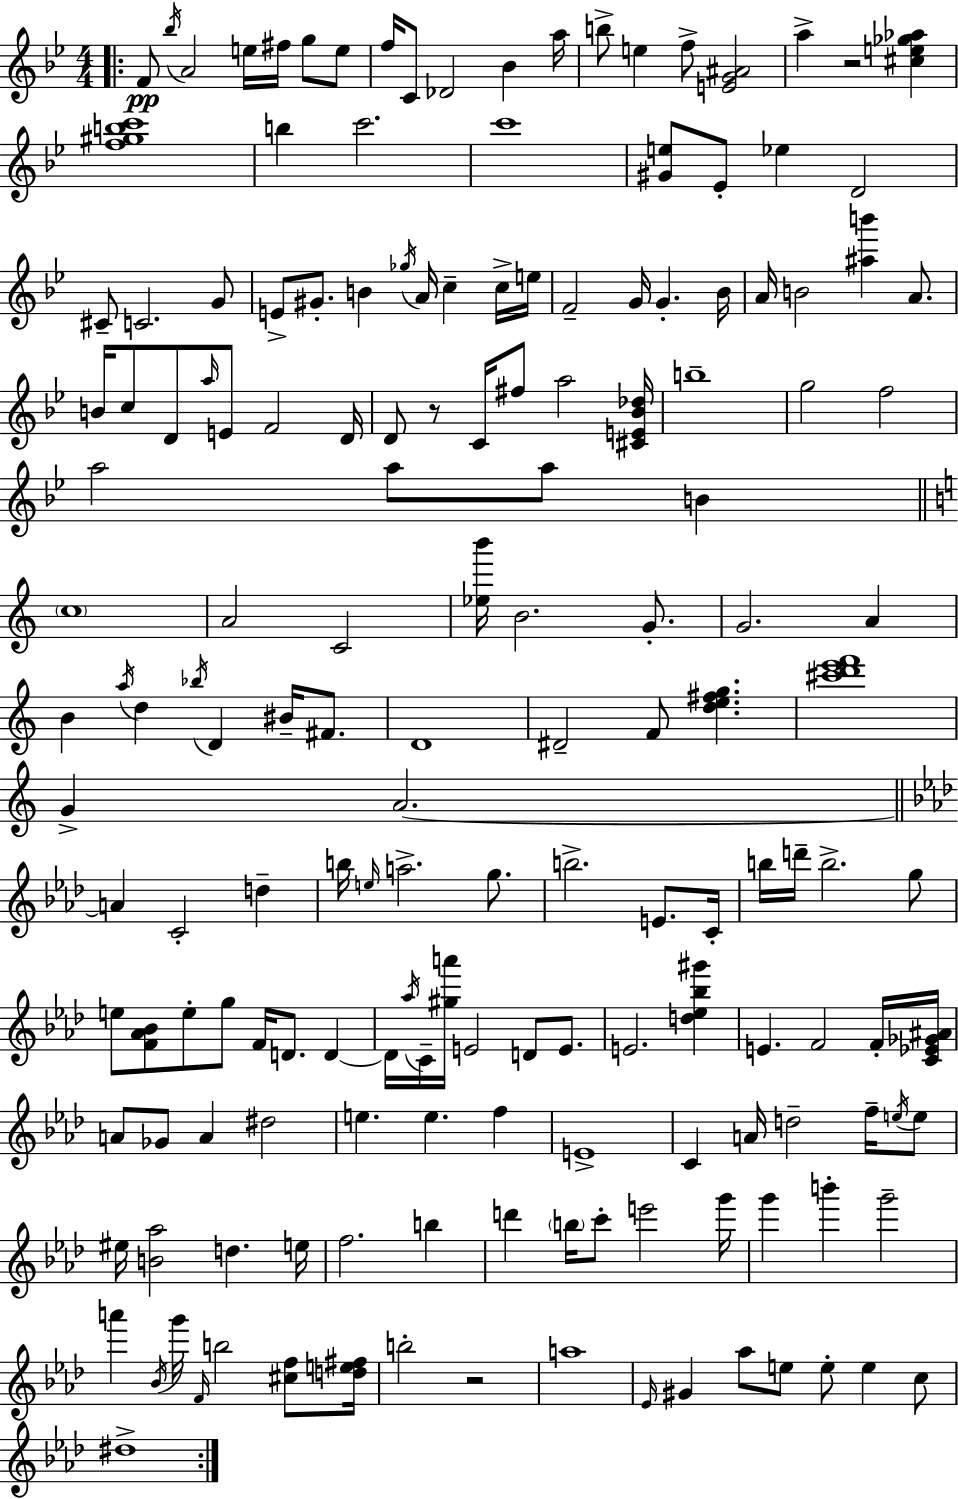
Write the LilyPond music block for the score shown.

{
  \clef treble
  \numericTimeSignature
  \time 4/4
  \key bes \major
  \repeat volta 2 { \bar ".|:" f'8\pp \acciaccatura { bes''16 } a'2 e''16 fis''16 g''8 e''8 | f''16 c'8 des'2 bes'4 a''16 | b''8-> e''4 f''8-> <e' g' ais'>2 | a''4-> r2 <cis'' e'' ges'' aes''>4 | \break <f'' gis'' b'' c'''>1 | b''4 c'''2. | c'''1 | <gis' e''>8 ees'8-. ees''4 d'2 | \break cis'8-- c'2. g'8 | e'8-> gis'8.-. b'4 \acciaccatura { ges''16 } a'16 c''4-- c''16-> e''16 | f'2-- g'16 g'4.-. bes'16 | a'16 b'2 <ais'' b'''>4 a'8. | \break b'16 c''8 d'8 \grace { a''16 } e'8 f'2 d'16 | d'8 r8 c'16 fis''8 a''2 <cis' e' bes' des''>16 | b''1-- | g''2 f''2 | \break a''2 a''8 a''8 b'4 | \bar "||" \break \key c \major \parenthesize c''1 | a'2 c'2 | <ees'' b'''>16 b'2. g'8.-. | g'2. a'4 | \break b'4 \acciaccatura { a''16 } d''4 \acciaccatura { bes''16 } d'4 bis'16-- fis'8. | d'1 | dis'2-- f'8 <d'' e'' fis'' g''>4. | <cis''' d''' e''' f'''>1 | \break g'4-> a'2.~ | \bar "||" \break \key f \minor a'4 c'2-. d''4-- | b''16 \grace { e''16 } a''2.-> g''8. | b''2.-> e'8. c'16-. | b''16 d'''16-- b''2.-> g''8 | \break e''8 <f' aes' bes'>8 e''8-. g''8 f'16 d'8. d'4~ | d'16 \acciaccatura { aes''16 } c'16-- <gis'' a'''>16 e'2 d'8 e'8. | e'2. <d'' ees'' bes'' gis'''>4 | e'4. f'2 f'16-. <c' ees' ges' ais'>16 | \break a'8 ges'8 a'4 dis''2 | e''4. e''4. f''4 | e'1-> | c'4 a'16 d''2-- f''16-- \acciaccatura { e''16 } e''8 | \break eis''16 <b' aes''>2 d''4. e''16 | f''2. b''4 | d'''4 \parenthesize b''16 c'''8-. e'''2 g'''16 | g'''4 b'''4-. g'''2-- | \break a'''4 \acciaccatura { bes'16 } g'''16 \grace { f'16 } b''2 <cis'' f''>8 <d'' e'' fis''>16 | b''2-. r2 | a''1 | \grace { ees'16 } gis'4 aes''8 e''8 e''8-. e''4 c''8 | \break dis''1-> | }
}